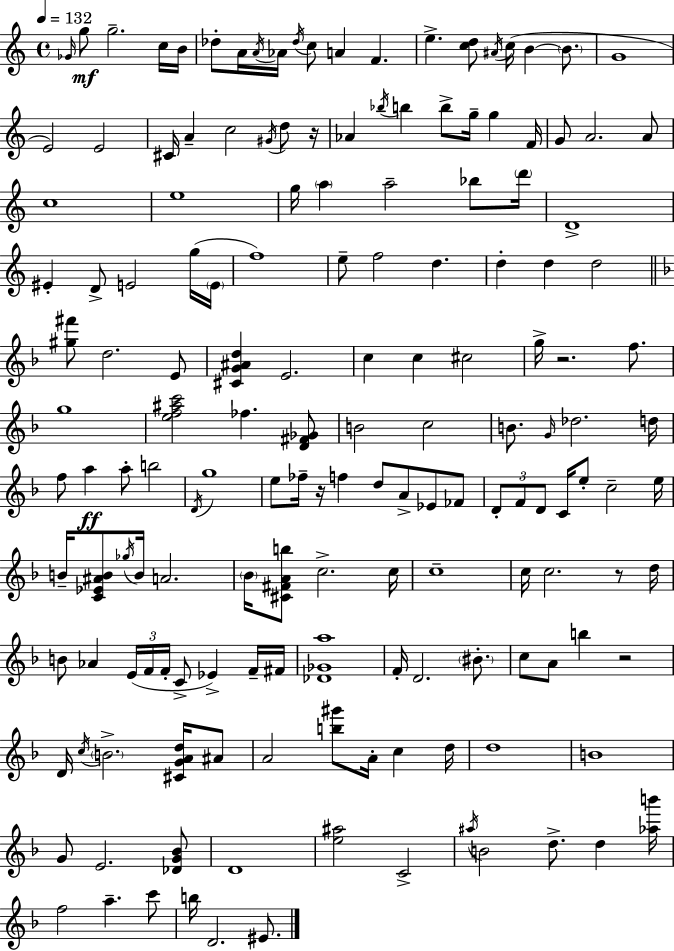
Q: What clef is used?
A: treble